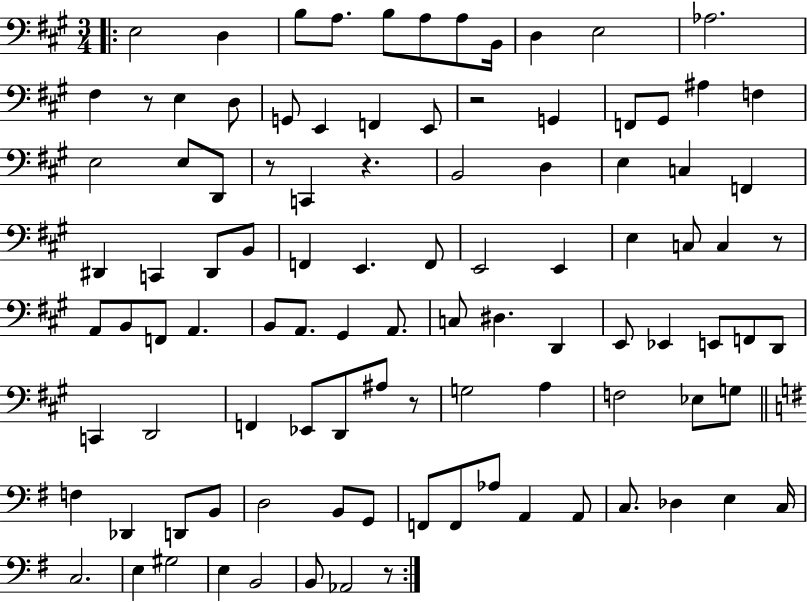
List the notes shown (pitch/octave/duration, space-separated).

E3/h D3/q B3/e A3/e. B3/e A3/e A3/e B2/s D3/q E3/h Ab3/h. F#3/q R/e E3/q D3/e G2/e E2/q F2/q E2/e R/h G2/q F2/e G#2/e A#3/q F3/q E3/h E3/e D2/e R/e C2/q R/q. B2/h D3/q E3/q C3/q F2/q D#2/q C2/q D#2/e B2/e F2/q E2/q. F2/e E2/h E2/q E3/q C3/e C3/q R/e A2/e B2/e F2/e A2/q. B2/e A2/e. G#2/q A2/e. C3/e D#3/q. D2/q E2/e Eb2/q E2/e F2/e D2/e C2/q D2/h F2/q Eb2/e D2/e A#3/e R/e G3/h A3/q F3/h Eb3/e G3/e F3/q Db2/q D2/e B2/e D3/h B2/e G2/e F2/e F2/e Ab3/e A2/q A2/e C3/e. Db3/q E3/q C3/s C3/h. E3/q G#3/h E3/q B2/h B2/e Ab2/h R/e